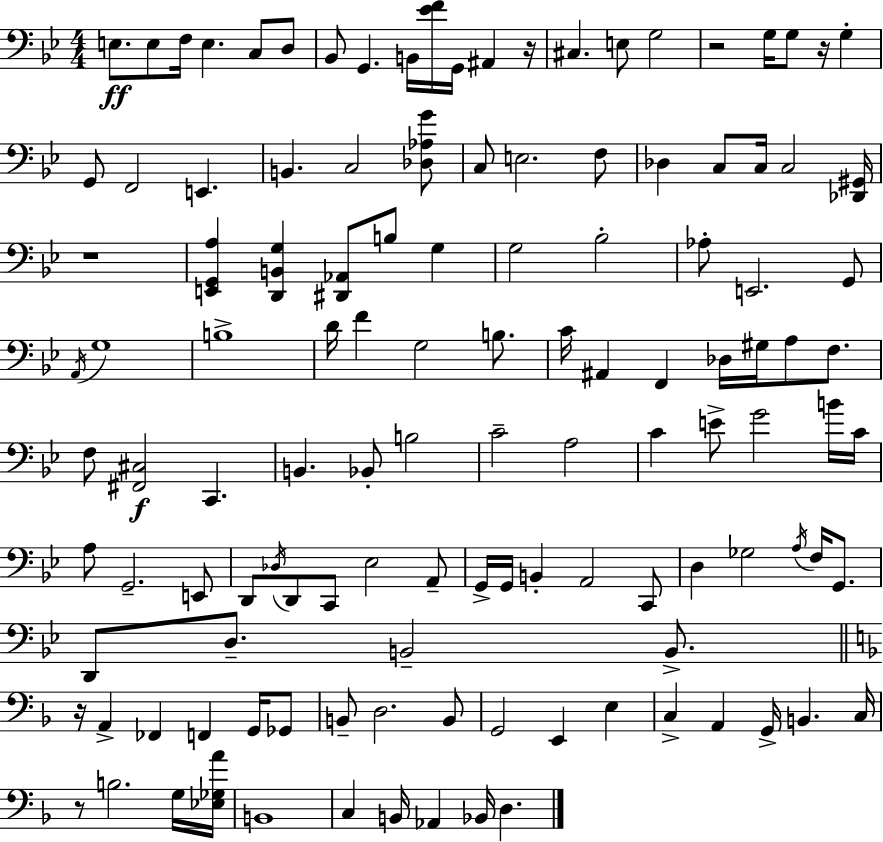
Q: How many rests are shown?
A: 6